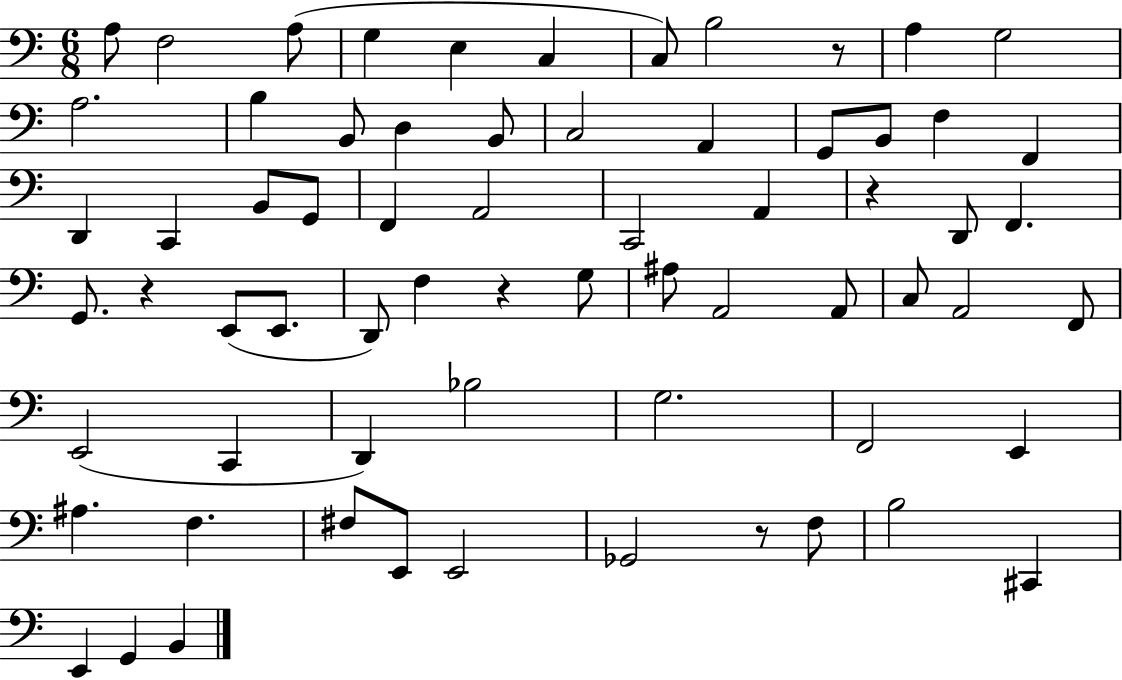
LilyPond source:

{
  \clef bass
  \numericTimeSignature
  \time 6/8
  \key c \major
  a8 f2 a8( | g4 e4 c4 | c8) b2 r8 | a4 g2 | \break a2. | b4 b,8 d4 b,8 | c2 a,4 | g,8 b,8 f4 f,4 | \break d,4 c,4 b,8 g,8 | f,4 a,2 | c,2 a,4 | r4 d,8 f,4. | \break g,8. r4 e,8( e,8. | d,8) f4 r4 g8 | ais8 a,2 a,8 | c8 a,2 f,8 | \break e,2( c,4 | d,4) bes2 | g2. | f,2 e,4 | \break ais4. f4. | fis8 e,8 e,2 | ges,2 r8 f8 | b2 cis,4 | \break e,4 g,4 b,4 | \bar "|."
}